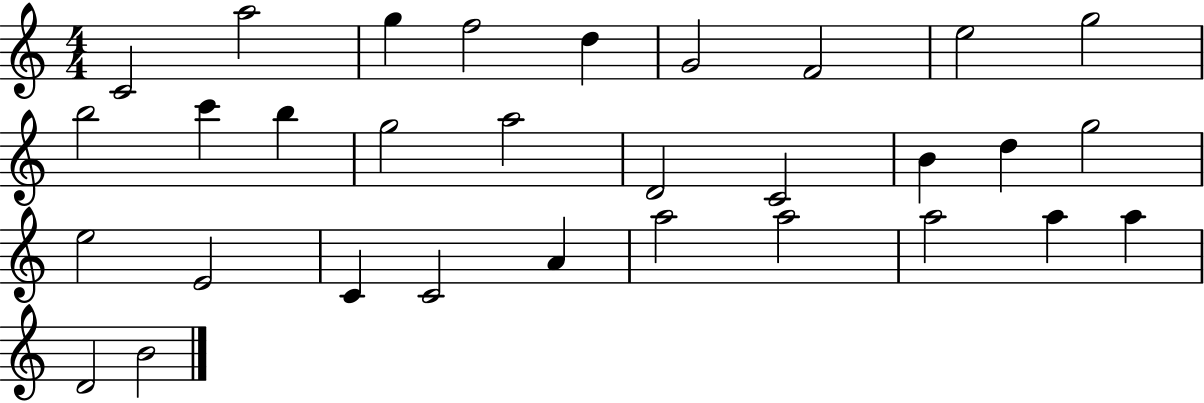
C4/h A5/h G5/q F5/h D5/q G4/h F4/h E5/h G5/h B5/h C6/q B5/q G5/h A5/h D4/h C4/h B4/q D5/q G5/h E5/h E4/h C4/q C4/h A4/q A5/h A5/h A5/h A5/q A5/q D4/h B4/h